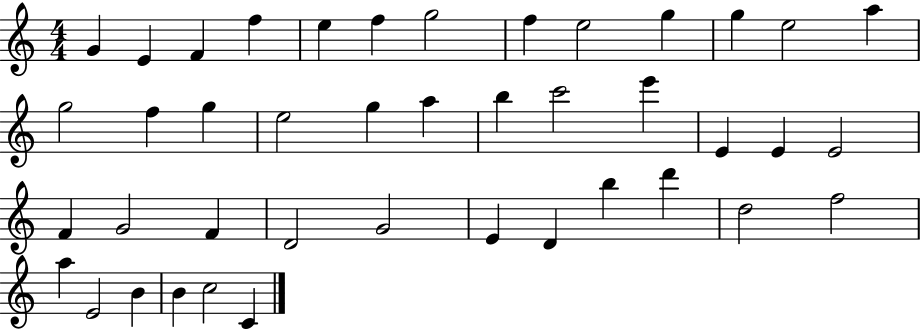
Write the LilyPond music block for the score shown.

{
  \clef treble
  \numericTimeSignature
  \time 4/4
  \key c \major
  g'4 e'4 f'4 f''4 | e''4 f''4 g''2 | f''4 e''2 g''4 | g''4 e''2 a''4 | \break g''2 f''4 g''4 | e''2 g''4 a''4 | b''4 c'''2 e'''4 | e'4 e'4 e'2 | \break f'4 g'2 f'4 | d'2 g'2 | e'4 d'4 b''4 d'''4 | d''2 f''2 | \break a''4 e'2 b'4 | b'4 c''2 c'4 | \bar "|."
}